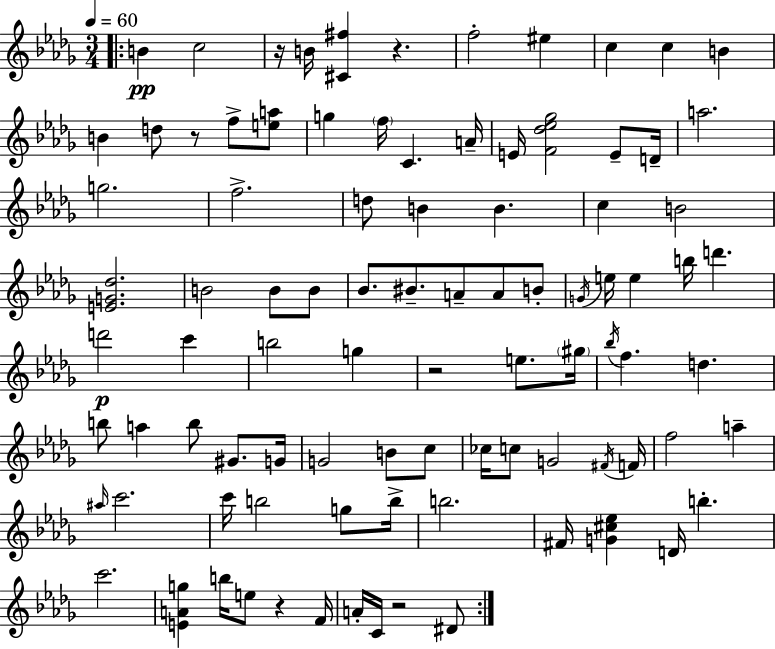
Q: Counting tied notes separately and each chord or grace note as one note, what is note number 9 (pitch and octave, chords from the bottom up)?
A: B4